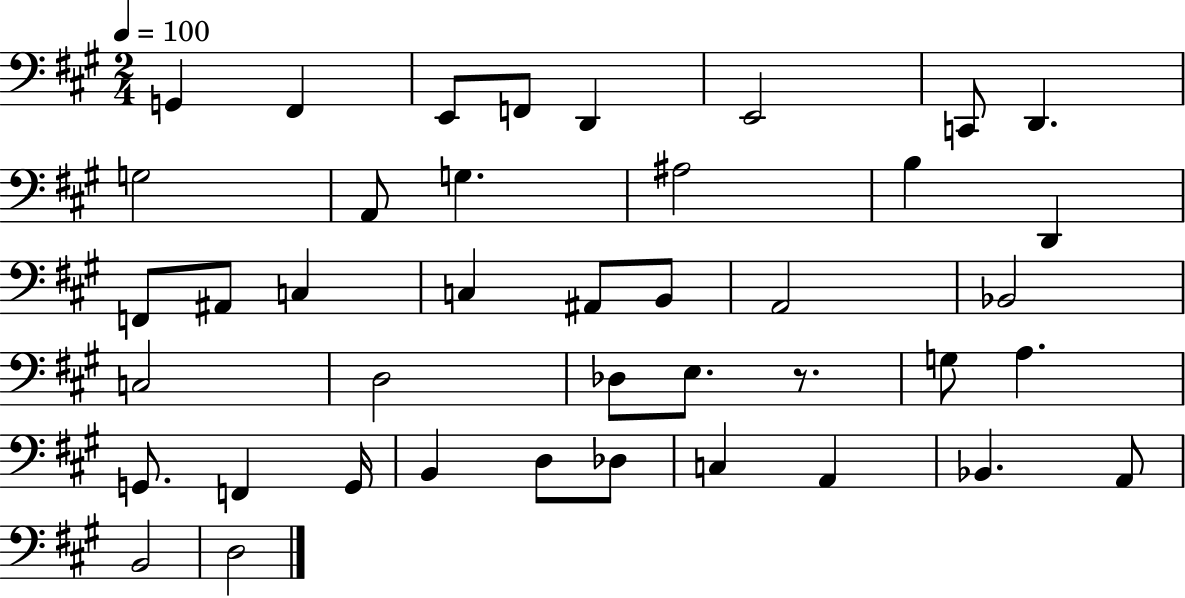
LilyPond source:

{
  \clef bass
  \numericTimeSignature
  \time 2/4
  \key a \major
  \tempo 4 = 100
  g,4 fis,4 | e,8 f,8 d,4 | e,2 | c,8 d,4. | \break g2 | a,8 g4. | ais2 | b4 d,4 | \break f,8 ais,8 c4 | c4 ais,8 b,8 | a,2 | bes,2 | \break c2 | d2 | des8 e8. r8. | g8 a4. | \break g,8. f,4 g,16 | b,4 d8 des8 | c4 a,4 | bes,4. a,8 | \break b,2 | d2 | \bar "|."
}